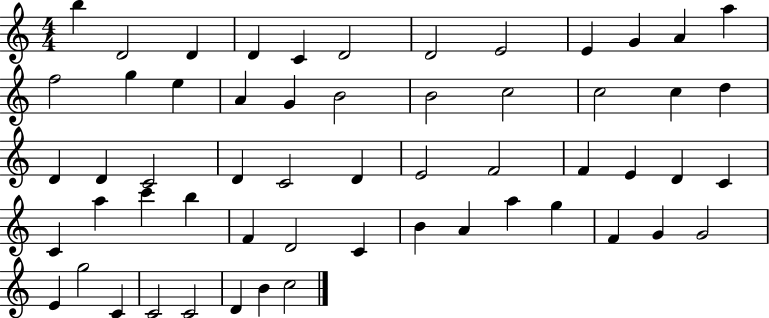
B5/q D4/h D4/q D4/q C4/q D4/h D4/h E4/h E4/q G4/q A4/q A5/q F5/h G5/q E5/q A4/q G4/q B4/h B4/h C5/h C5/h C5/q D5/q D4/q D4/q C4/h D4/q C4/h D4/q E4/h F4/h F4/q E4/q D4/q C4/q C4/q A5/q C6/q B5/q F4/q D4/h C4/q B4/q A4/q A5/q G5/q F4/q G4/q G4/h E4/q G5/h C4/q C4/h C4/h D4/q B4/q C5/h